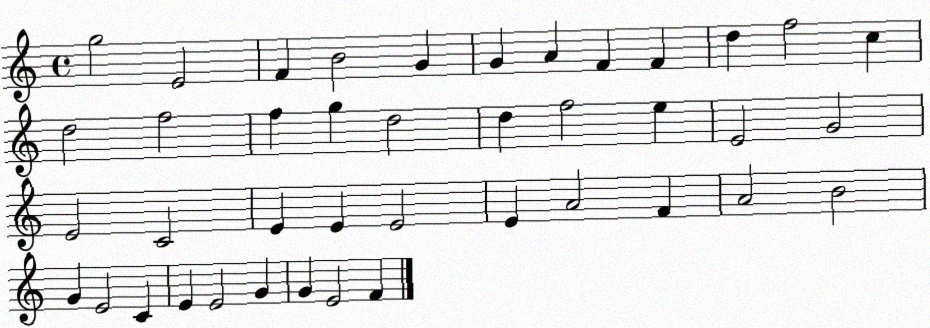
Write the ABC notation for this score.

X:1
T:
M:C
L:1/8
K:C
g4 E4 | F2 B4 G2 | G2 A2 F2 F2 | d2 f4 c2 |
d4 f4 | f2 g2 d4 | d2 f4 e2 | E4 G4 |
E4 C4 | E2 E2 E4 | E2 A4 F2 | A4 B4 |
G2 E4 C2 | E2 E4 G2 | G2 E4 F2 |]